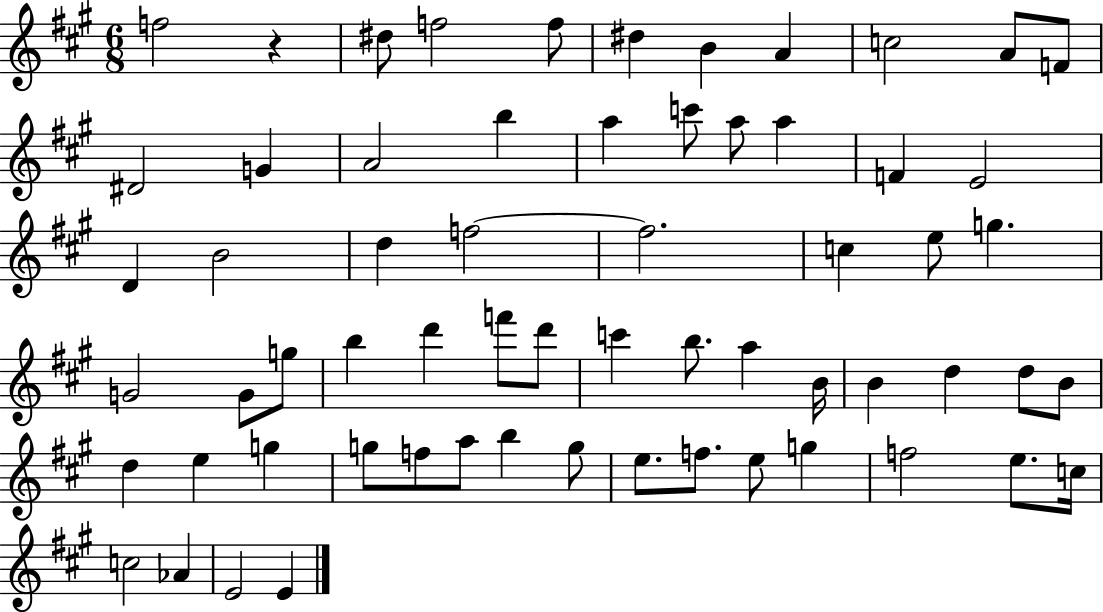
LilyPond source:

{
  \clef treble
  \numericTimeSignature
  \time 6/8
  \key a \major
  f''2 r4 | dis''8 f''2 f''8 | dis''4 b'4 a'4 | c''2 a'8 f'8 | \break dis'2 g'4 | a'2 b''4 | a''4 c'''8 a''8 a''4 | f'4 e'2 | \break d'4 b'2 | d''4 f''2~ | f''2. | c''4 e''8 g''4. | \break g'2 g'8 g''8 | b''4 d'''4 f'''8 d'''8 | c'''4 b''8. a''4 b'16 | b'4 d''4 d''8 b'8 | \break d''4 e''4 g''4 | g''8 f''8 a''8 b''4 g''8 | e''8. f''8. e''8 g''4 | f''2 e''8. c''16 | \break c''2 aes'4 | e'2 e'4 | \bar "|."
}